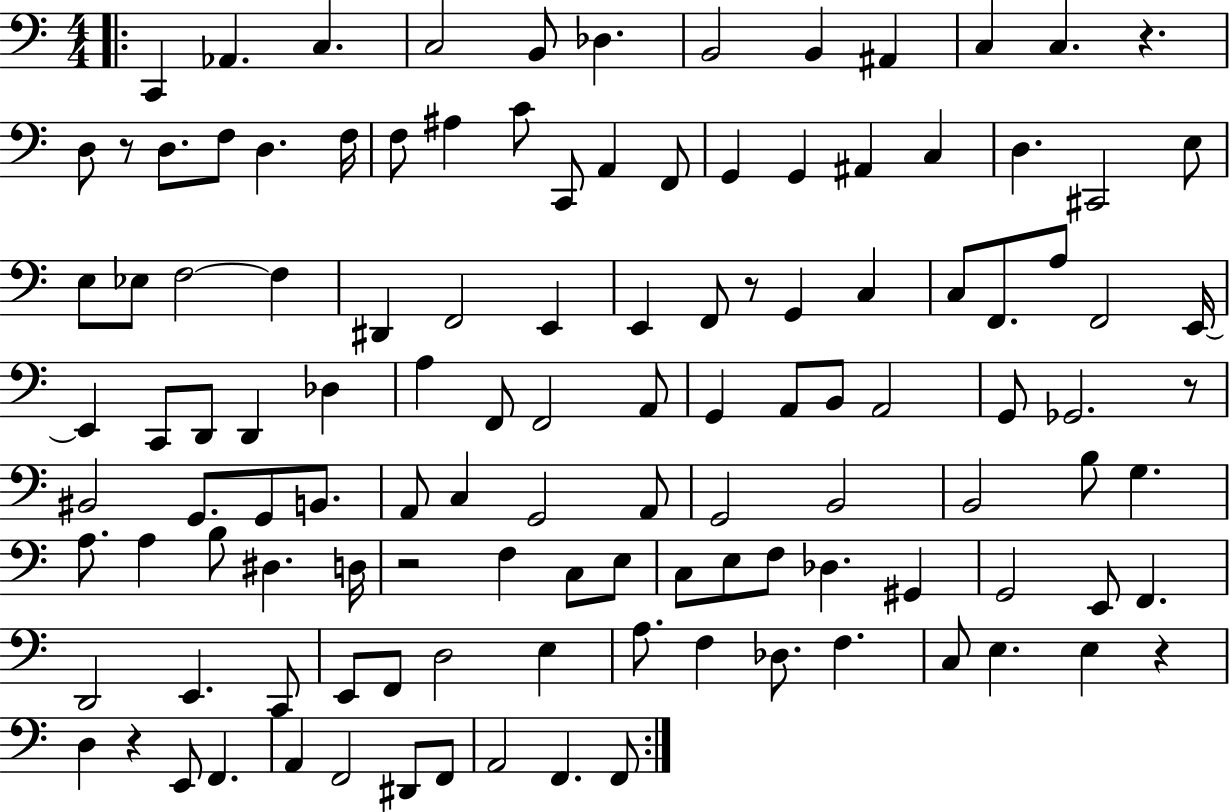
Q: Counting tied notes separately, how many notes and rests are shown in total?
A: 120